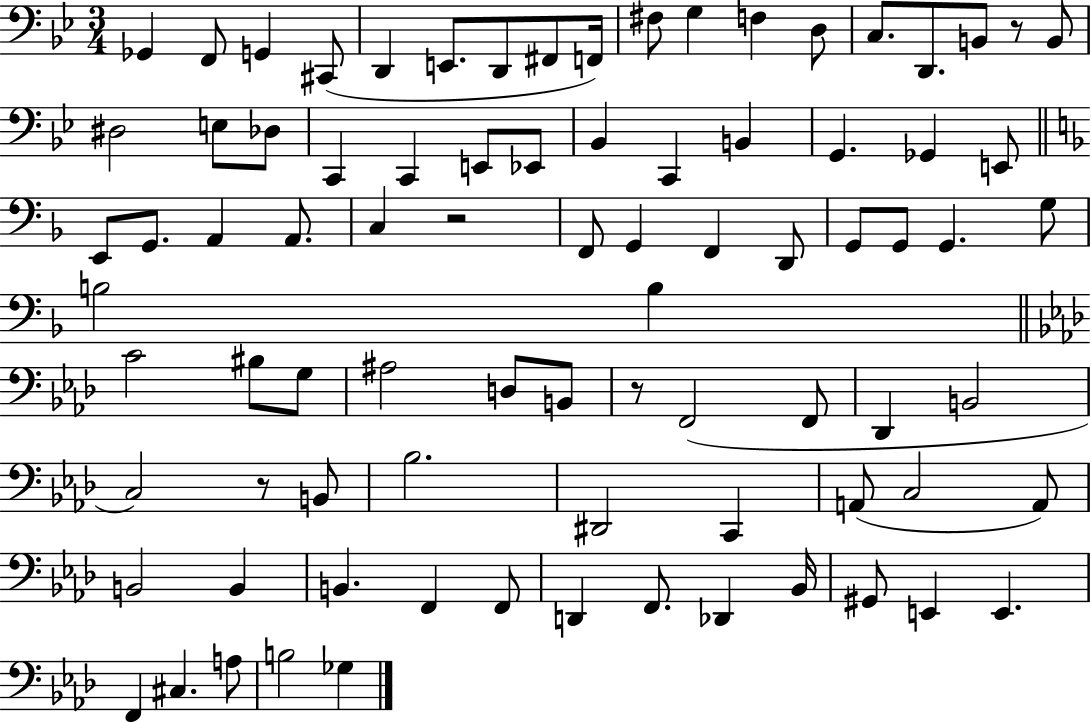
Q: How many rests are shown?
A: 4